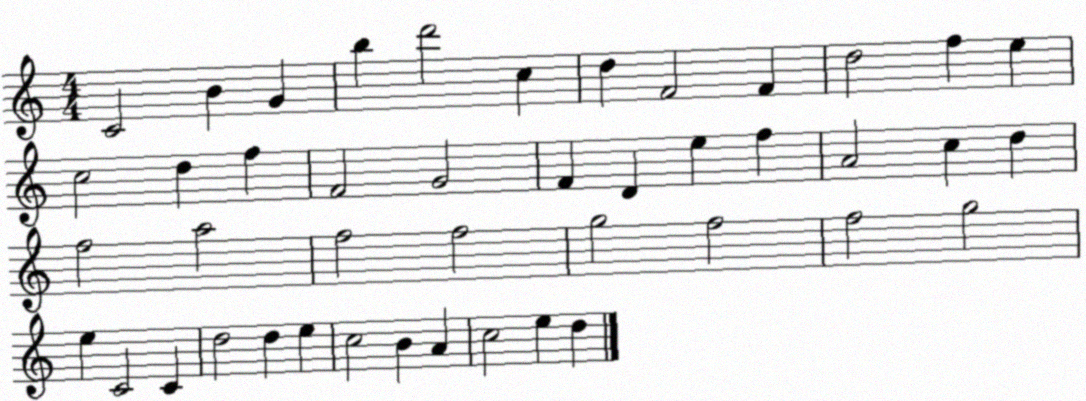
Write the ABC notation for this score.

X:1
T:
M:4/4
L:1/8
K:C
C4 B2 G2 | b2 d'4 c2 | d2 F4 F2 | d4 f2 e2 |
c4 d2 f2 | F4 G4 | F2 D2 e2 f2 | A4 c2 d2 |
f4 a4 | f4 f4 | g4 f4 | f4 g4 |
e2 C4 C2 | d4 d2 e2 | c4 B2 A2 | c4 e2 d2 |]